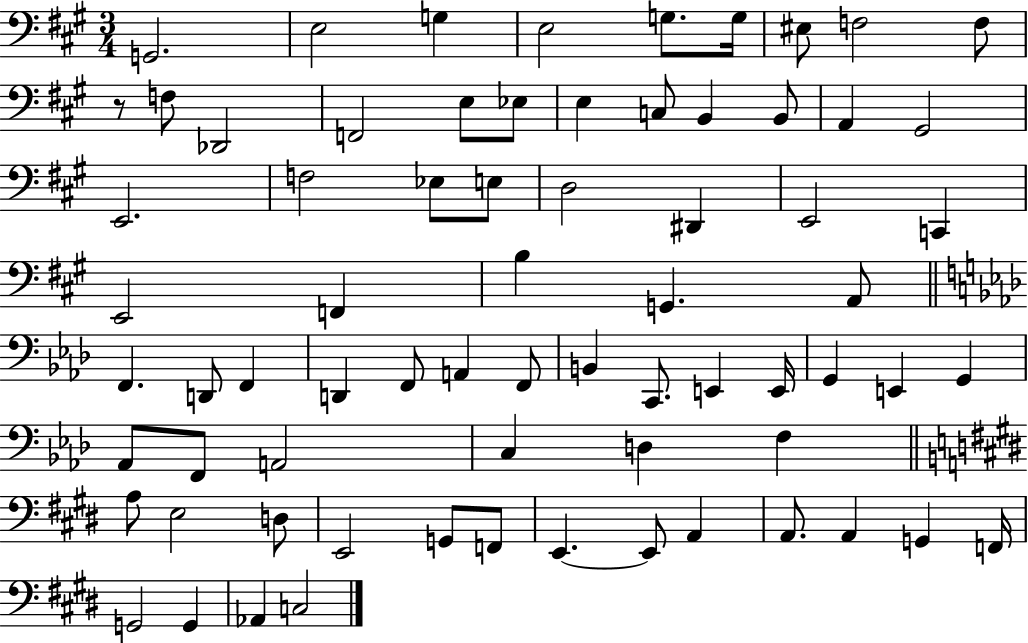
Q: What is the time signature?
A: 3/4